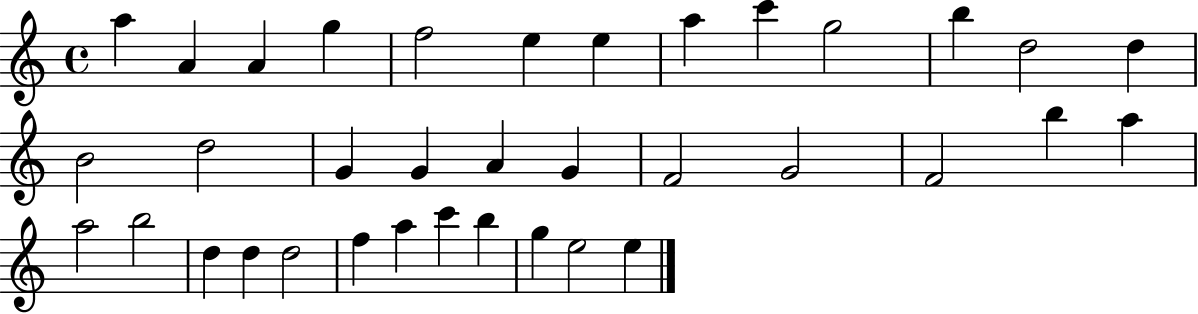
A5/q A4/q A4/q G5/q F5/h E5/q E5/q A5/q C6/q G5/h B5/q D5/h D5/q B4/h D5/h G4/q G4/q A4/q G4/q F4/h G4/h F4/h B5/q A5/q A5/h B5/h D5/q D5/q D5/h F5/q A5/q C6/q B5/q G5/q E5/h E5/q